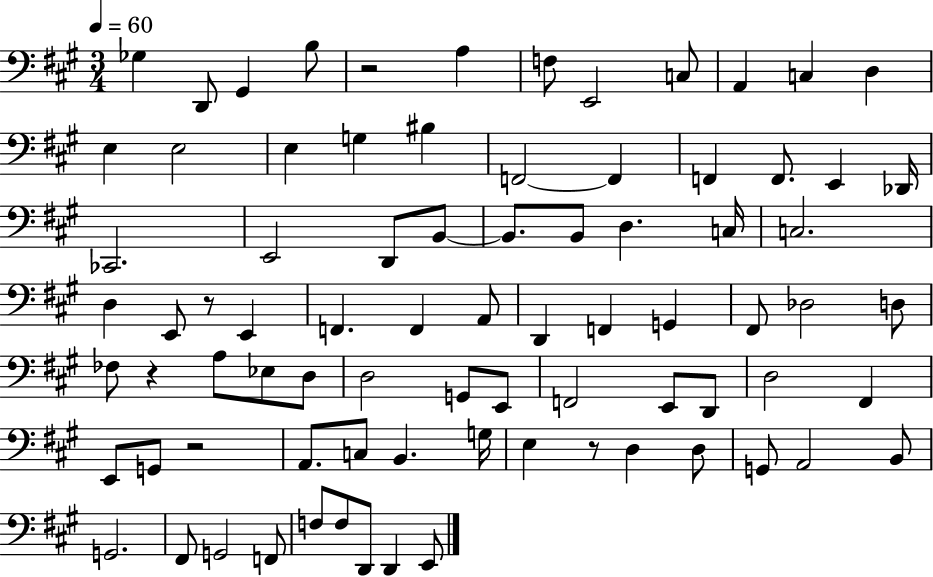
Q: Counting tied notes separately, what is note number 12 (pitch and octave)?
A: E3